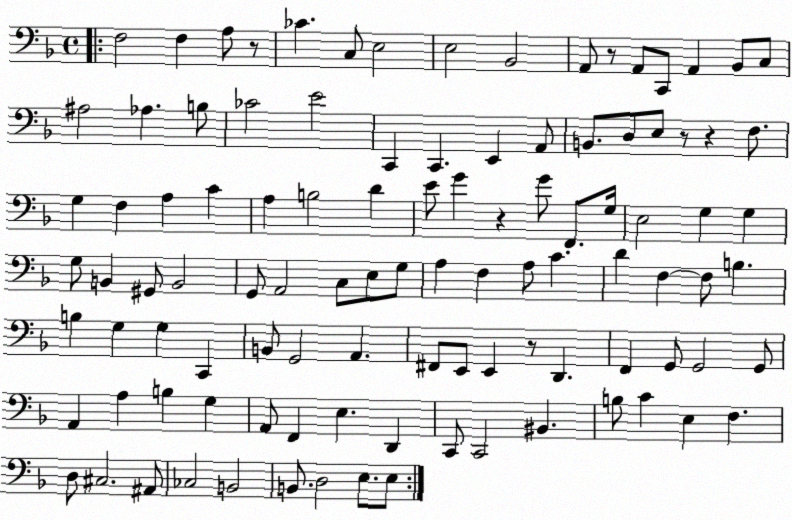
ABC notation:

X:1
T:
M:C
L:1/8
K:F clef=bass
|: F,4 F,2 A, z | _C3 =C, E,4 | E,4 B,,4 | A,, z A,, C,, A,,2 B,, C, |
^A,4 _A,3 =B, | _C4 E4 | C,,2 C,,3 E,,2 A,, | =B,,3/2 D, E, z z2 F,3/2 |
G,2 F,2 A,2 C2 | A,2 =B,4 D2 | E G2 z2 G F,,3/2 G,/2 | E,4 G,2 G,2 |
G, =B,,2 ^G,, =B,,4 | G,, A,,4 C, E, G, | A,2 F,2 A, C3 | D2 F,2- F, =B,3 |
=B,2 G,2 G,2 C,,2 | =B,, G,,4 A,,3 | ^F,, E,, E,,2 z D,,3 | F,,2 G,, G,,4 G,, |
A,,2 A,2 =B,2 G,2 | A,, F,,2 E,3 D,,2 | C,, C,,4 ^B,,3 | =B, C2 E,2 F,3 |
D, ^C,6 ^A,, | _C,4 =B,,4 | =B,,3/2 D,4 E,3/2 E, :|